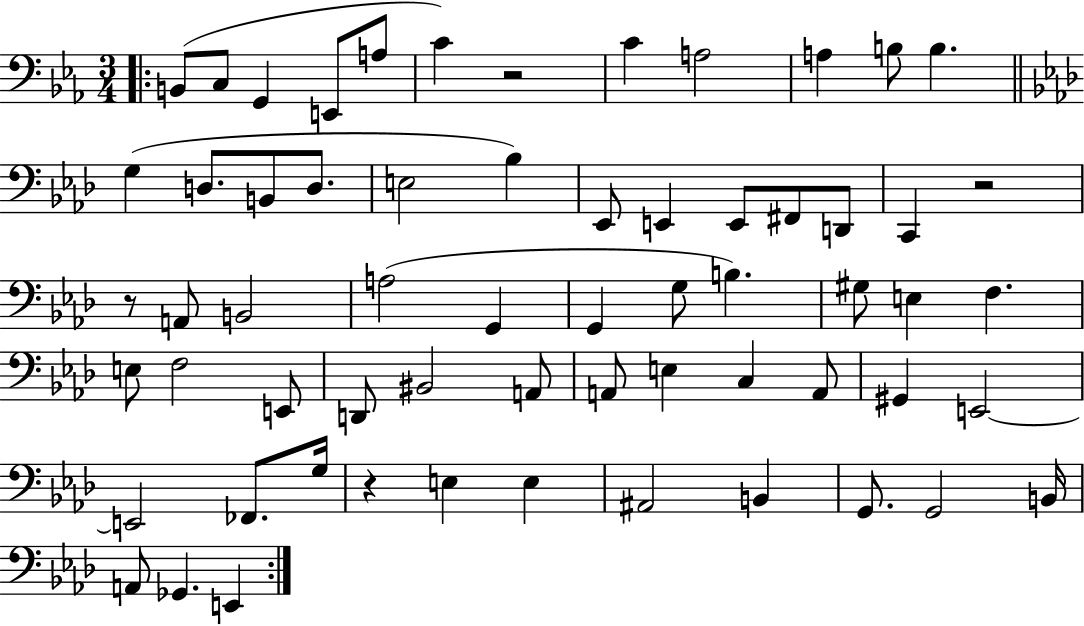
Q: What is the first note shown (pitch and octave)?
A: B2